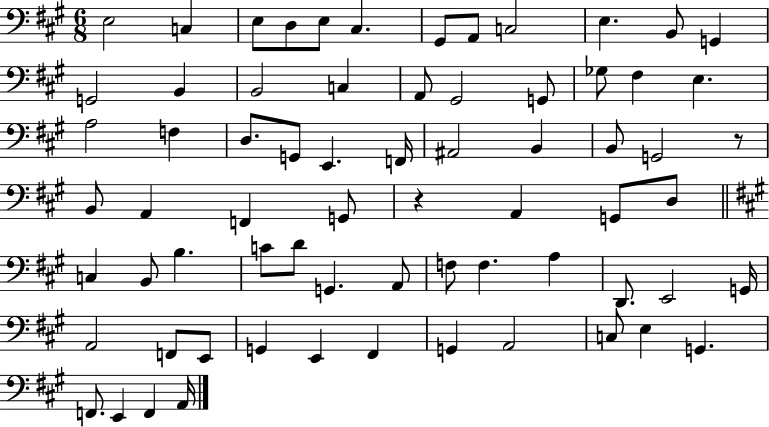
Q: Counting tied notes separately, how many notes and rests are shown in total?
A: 69